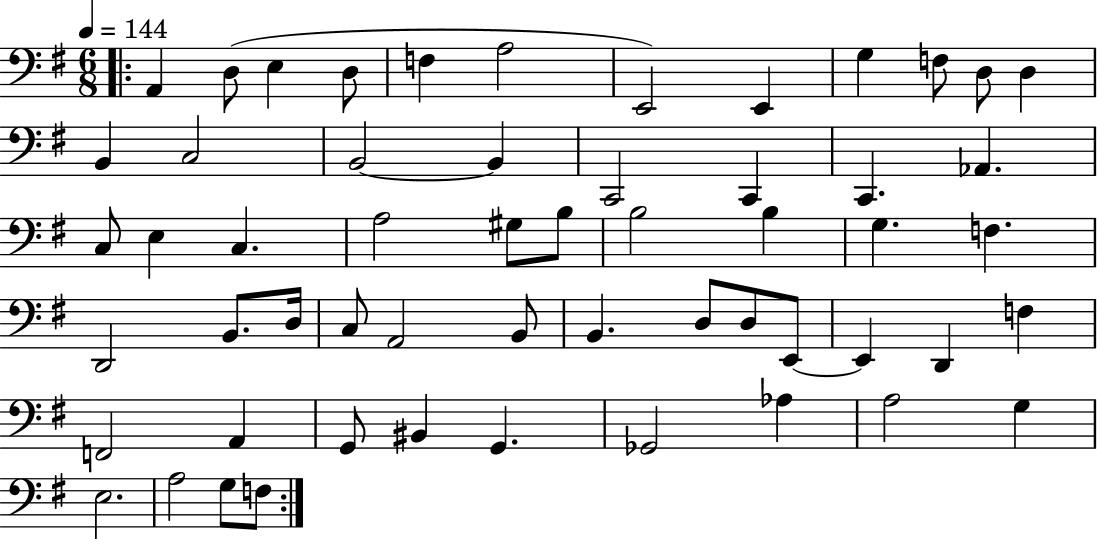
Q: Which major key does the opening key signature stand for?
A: G major